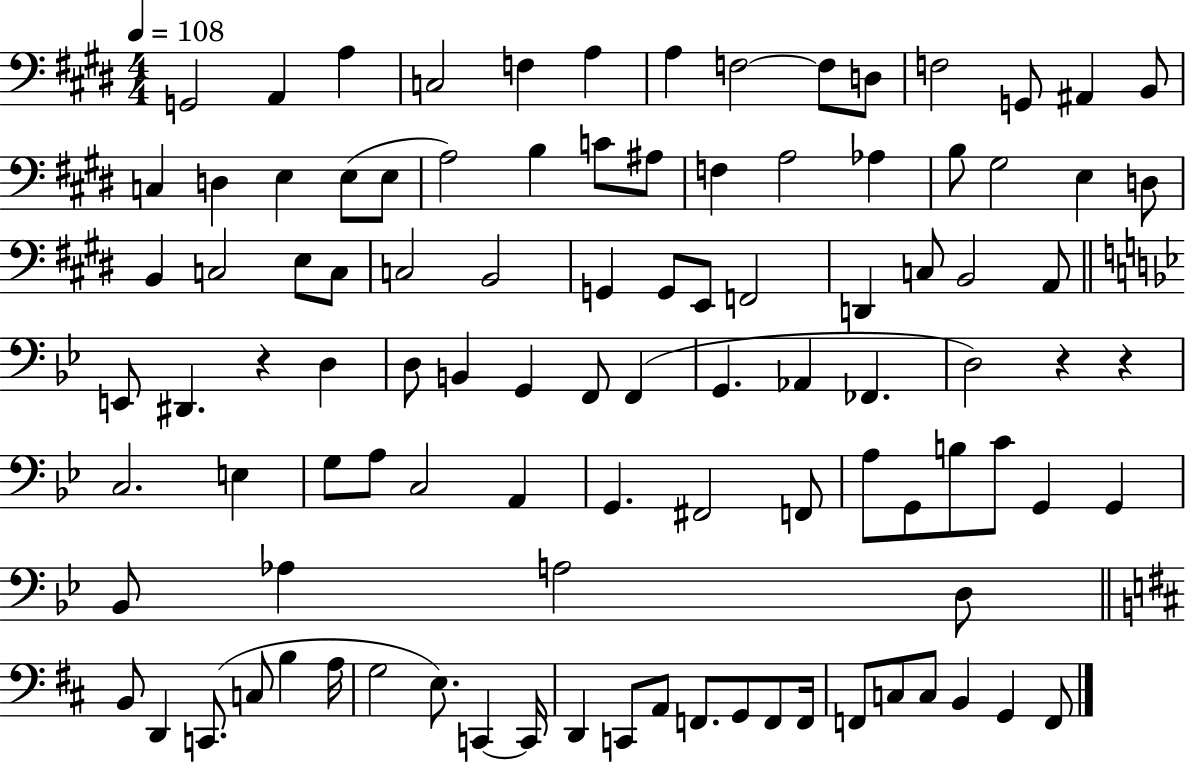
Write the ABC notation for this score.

X:1
T:
M:4/4
L:1/8
Q:1/4=108
K:E clef=bass
=G,,4 A,,2 A,2 | =C,4 =F,2 A,2 | A,2 =F,4- =F, =D, | =F,4 =G,, ^A,,2 B,, |
=C,2 =D,2 E,2 (E, E, | A,4) B,2 =C ^A, | =F,2 A,4 _A,2 | B, G,4 E,2 =D, |
B,,2 =C,4 E, =C, | =C,4 B,,4 | =G,,2 =G,, E,, =F,,4 | =D,,2 =C, B,,4 A,, ||
K:Bb clef=bass
=E,, ^D,,3 z2 =D,2 | D, =B,,2 G,,2 F,, (F,,2 | G,,3 _A,,2 _F,,3 | D,4) z2 z2 |
C,6 =E,2 | G, A, C,4 A,,2 | G,,3 ^F,,4 =F,, | A, G,, =B, C G,,2 G,,2 |
B,, _A,2 =A,4 D, ||
K:D clef=bass
B,, D,,2 (=C,,3/2 =C, B,2 A,/2 | G,4 E,3/2) =C,,2- =C,,/2 | D,,2 =C,, A,, =F,,3/2 G,, =F,, =F,,/2 | =F,, =C, =C, B,,2 G,,2 =F,, |]